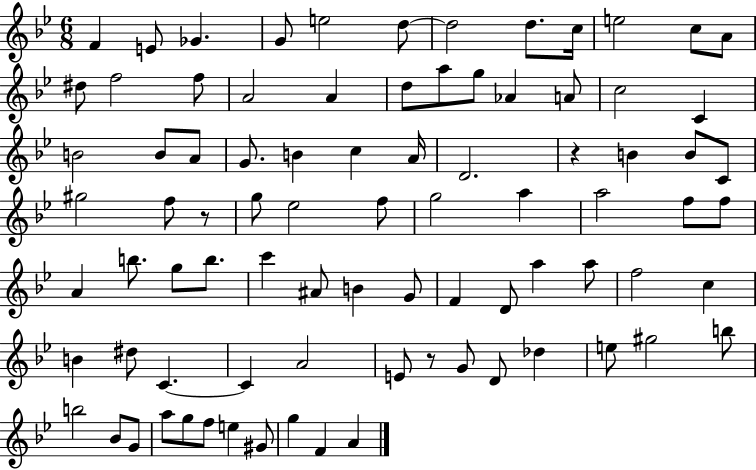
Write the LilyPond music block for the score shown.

{
  \clef treble
  \numericTimeSignature
  \time 6/8
  \key bes \major
  f'4 e'8 ges'4. | g'8 e''2 d''8~ | d''2 d''8. c''16 | e''2 c''8 a'8 | \break dis''8 f''2 f''8 | a'2 a'4 | d''8 a''8 g''8 aes'4 a'8 | c''2 c'4 | \break b'2 b'8 a'8 | g'8. b'4 c''4 a'16 | d'2. | r4 b'4 b'8 c'8 | \break gis''2 f''8 r8 | g''8 ees''2 f''8 | g''2 a''4 | a''2 f''8 f''8 | \break a'4 b''8. g''8 b''8. | c'''4 ais'8 b'4 g'8 | f'4 d'8 a''4 a''8 | f''2 c''4 | \break b'4 dis''8 c'4.~ | c'4 a'2 | e'8 r8 g'8 d'8 des''4 | e''8 gis''2 b''8 | \break b''2 bes'8 g'8 | a''8 g''8 f''8 e''4 gis'8 | g''4 f'4 a'4 | \bar "|."
}